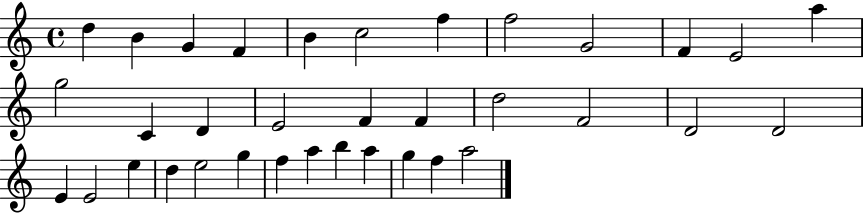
X:1
T:
M:C
L:1/8
K:C
d2 B2 G2 F2 | B2 c4 f2 | f4 G4 | F2 E4 a2 |
g4 C2 D2 | E4 F2 F2 | d4 F4 | D4 D4 |
E2 E4 e2 | d2 e4 g2 | f2 a2 b2 a2 | g2 f2 a4 |]